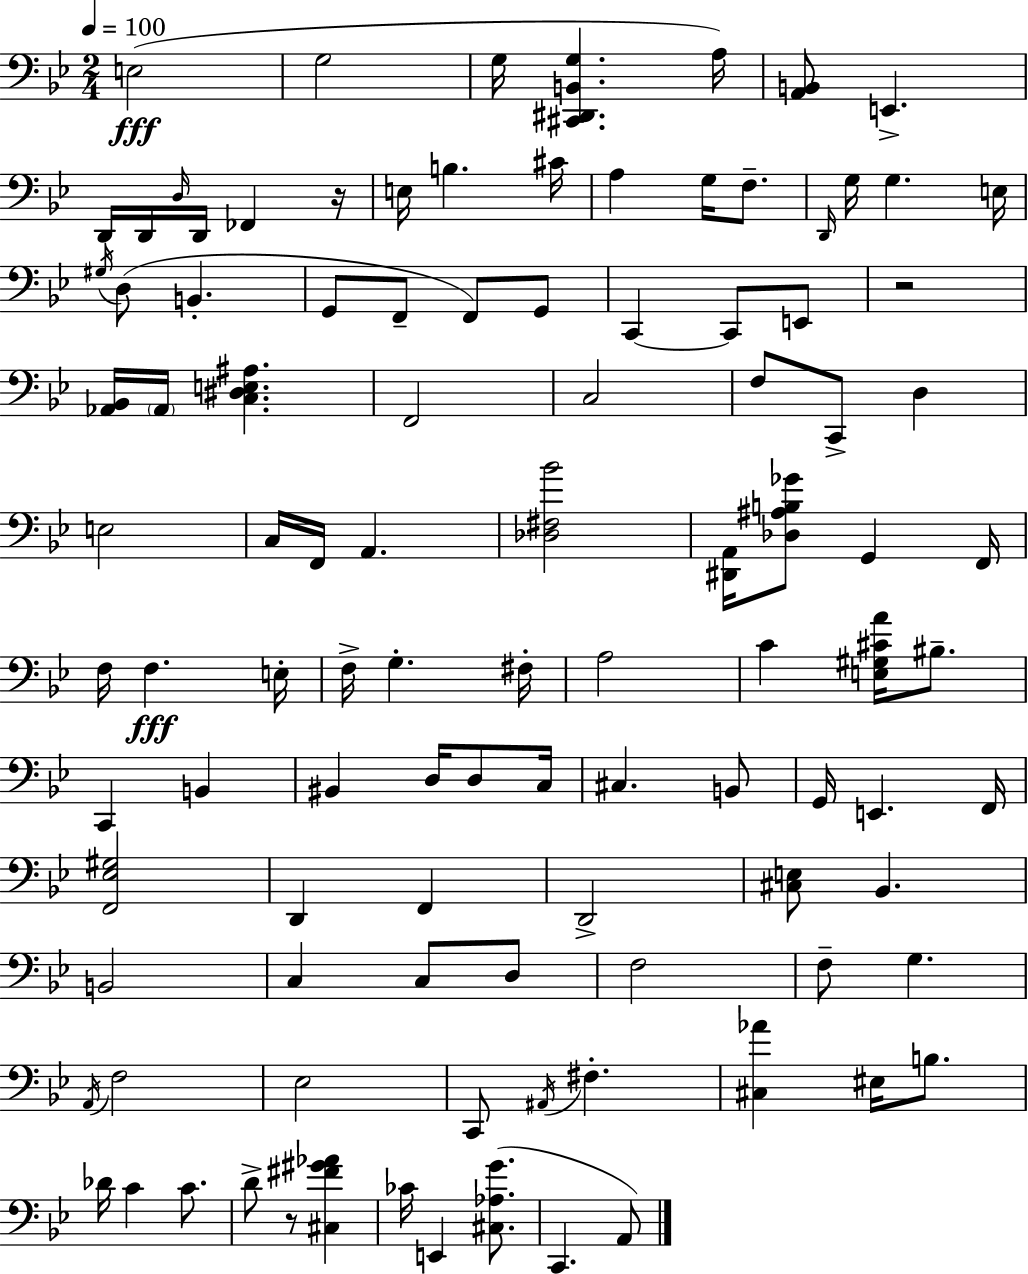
E3/h G3/h G3/s [C#2,D#2,B2,G3]/q. A3/s [A2,B2]/e E2/q. D2/s D2/s {D3/s} D2/s Fb2/q R/s E3/s B3/q. C#4/s A3/q G3/s F3/e. {D2/s} G3/s G3/q. E3/s {G#3/s} D3/e B2/q. G2/e F2/e F2/e G2/e C2/q C2/e E2/e R/h [Ab2,Bb2]/s Ab2/s [C3,D#3,E3,A#3]/q. F2/h C3/h F3/e C2/e D3/q E3/h C3/s F2/s A2/q. [Db3,F#3,Bb4]/h [D#2,A2]/s [Db3,A#3,B3,Gb4]/e G2/q F2/s F3/s F3/q. E3/s F3/s G3/q. F#3/s A3/h C4/q [E3,G#3,C#4,A4]/s B#3/e. C2/q B2/q B#2/q D3/s D3/e C3/s C#3/q. B2/e G2/s E2/q. F2/s [F2,Eb3,G#3]/h D2/q F2/q D2/h [C#3,E3]/e Bb2/q. B2/h C3/q C3/e D3/e F3/h F3/e G3/q. {A2/s} F3/h Eb3/h C2/e {A#2/s} F#3/q. [C#3,Ab4]/q E#3/s B3/e. Db4/s C4/q C4/e. D4/e R/e [C#3,F#4,G#4,Ab4]/q Cb4/s E2/q [C#3,Ab3,G4]/e. C2/q. A2/e